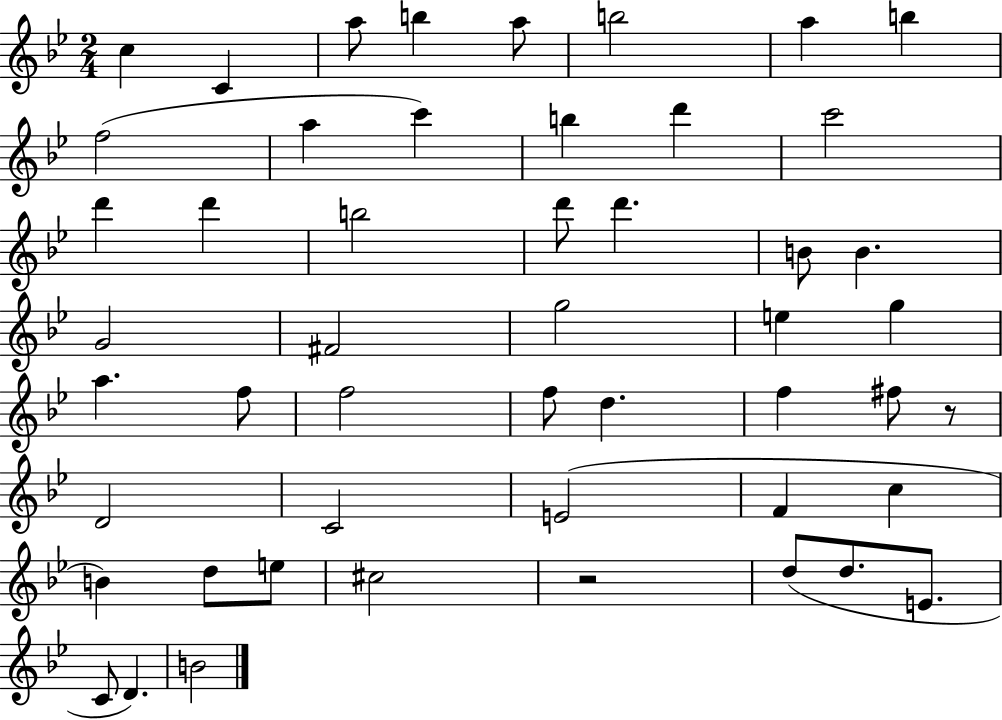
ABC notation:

X:1
T:
M:2/4
L:1/8
K:Bb
c2 C2 | a =b2 a | =b4 | a2 =b2 |
(f4 | a2 c'2) | =b2 d'2 | c'4 |
d'2 d'2 | =b4 | d' d'3 | =B =B3 |
G4 | ^F4 | g4 | =e2 g2 |
a3 f | f4 | f d3 | f2 ^f z |
D4 | C4 | (=E4 | F2 c2 |
=B2) d =e | ^c4 | z4 | (d d3/2 =E3/2 |
C D3) | =B4 |]